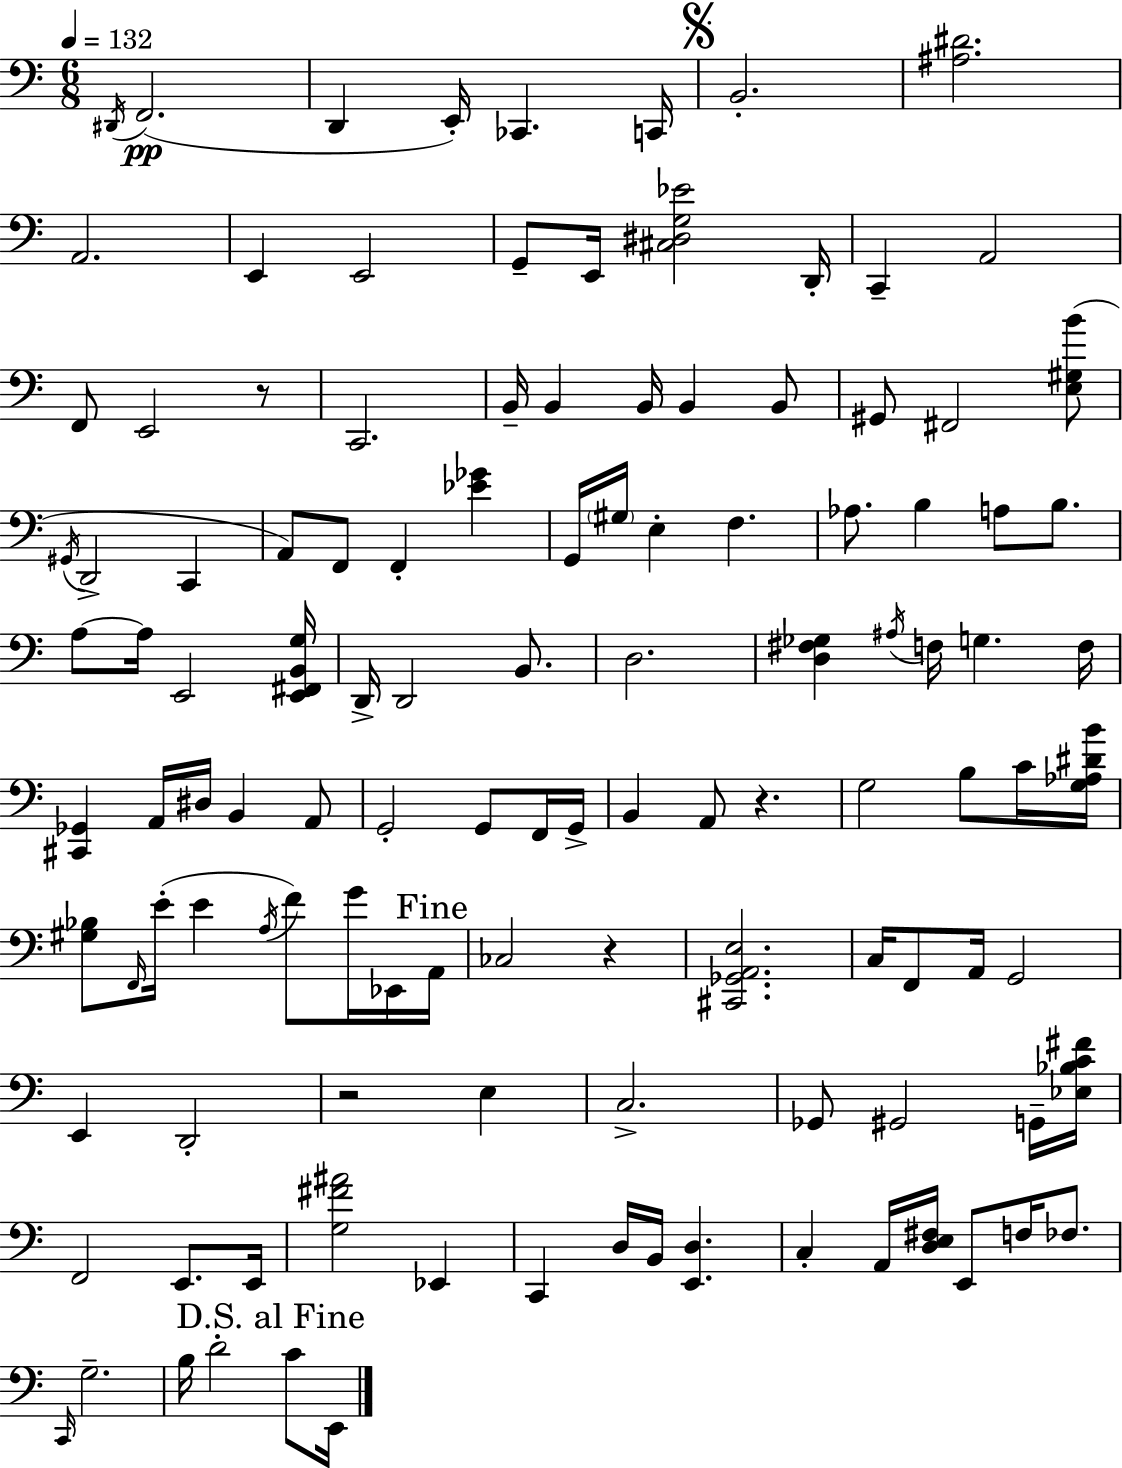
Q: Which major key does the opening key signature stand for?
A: C major